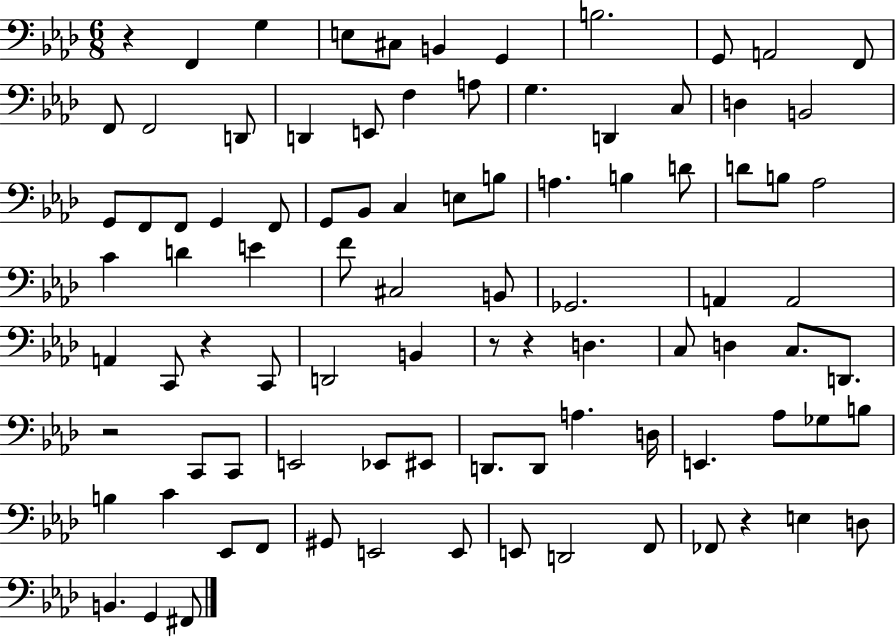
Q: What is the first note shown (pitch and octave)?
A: F2